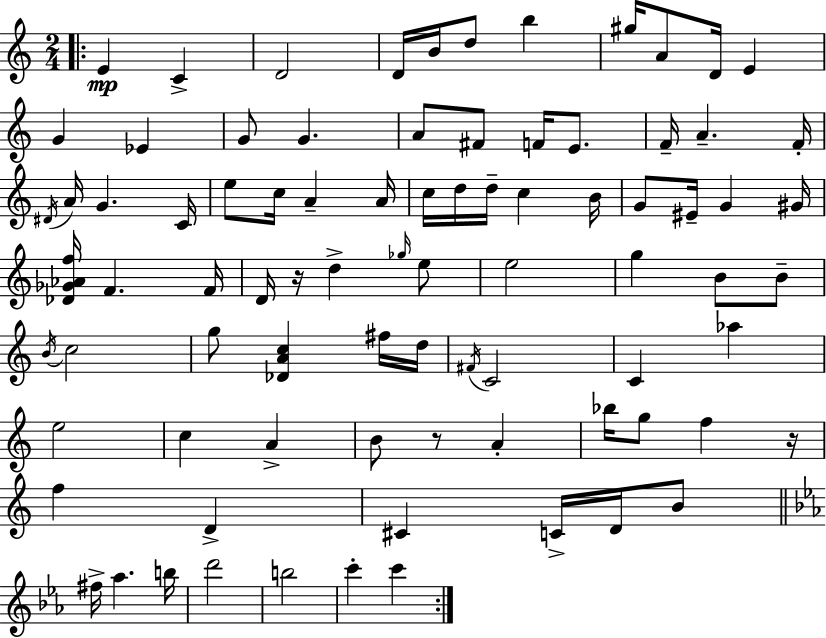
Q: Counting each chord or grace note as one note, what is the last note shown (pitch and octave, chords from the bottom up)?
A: C6